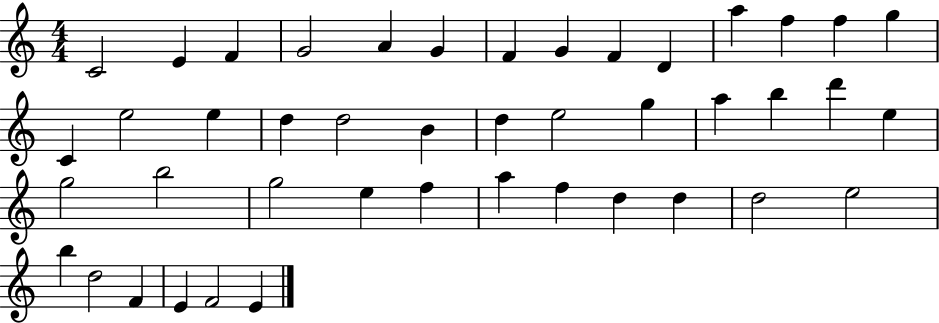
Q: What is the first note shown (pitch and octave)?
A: C4